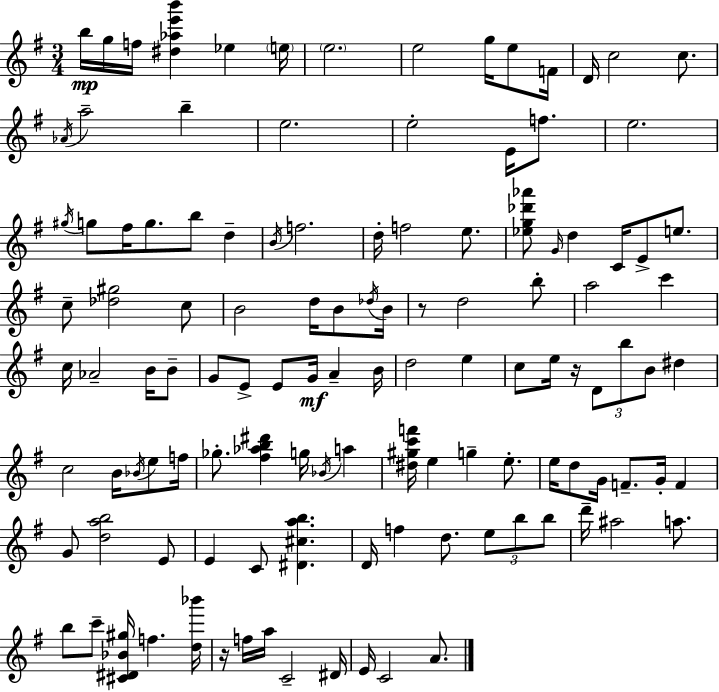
X:1
T:
M:3/4
L:1/8
K:G
!mp!b/2 g/2 =f/2 [^d_ae'b']2 _e2 =e/2 | e6 | e4 g/2 e =F/2 | D/2 c4 c3/2 |
{/_A/2} !tenuto!=a4 !tenuto!b2 | e6 | .e4 E/2 =f3/2 | e6 |
{/^g/2} =g f/2 =g3/2 b !tenuto!d2 | {/B/2} =f6 | .d/2 =f4 e3/2 | [_eg_d'_a'] {G/2} =d2 C/2 !accent!=E =e3/2 |
!tenuto!c [_d^g]4 c | B4 d/2 B {/_d/2} B/2 | z d4 .b | a4 c'2 |
c/2 !tenuto!_A4 B/2 !tenuto!B | G !accent!E E !mf!G/2 !tenuto!A2 B/2 | d4 e2 | c e/2 z/2 (3D b B ^d2 |
c4 B/2 {/_B/2} e =f/2 | ._g3/2 [f_ab^d']2 =g/2 {/_B/2} =a2 | [^d^gc'=f']/2 e2 !tenuto!=g2 .e3/2 | e/2 d G/2 !tenuto!=F3/2 .G/2 =F2 |
G [dab]4 E | E2 C [^D^cab]3 | D/2 =f2 d3/2 (3e b b | !tenuto!d'/2 ^a4 =a3/2 |
b !tenuto!c' [^C^D_B^g]/2 =f3 [=d_b']/2 | z/2 =f/2 a/2 !tenuto!C4 ^D/2 | E/2 C4 A3/2 |]